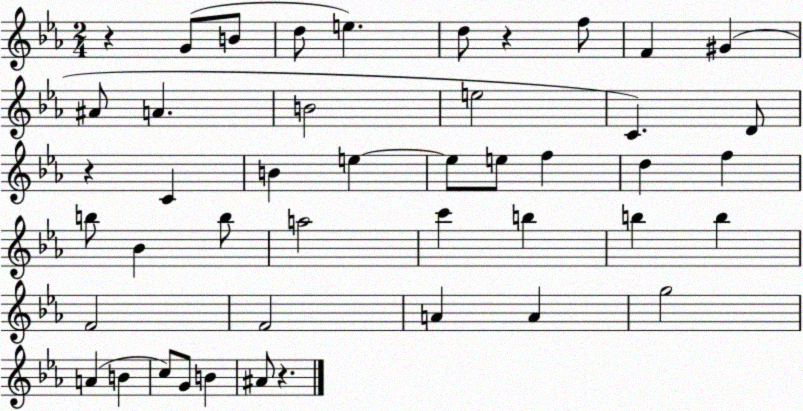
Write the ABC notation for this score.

X:1
T:
M:2/4
L:1/8
K:Eb
z2 (G =B | d =e3) | d z2 f | F2 (^G2 |
^A =A3 | =B4 | =e4 | C3) D |
z2 C2 | =B2 =e2- | =e =e f2 | d2 f2 |
=b _B2 =b | =a4 | c'2 =b2 | =b2 =b2 |
F4 | F4 | =A2 =A2 | g4 |
(=A2 =B2 | c) G =B2 | ^A z3 |]